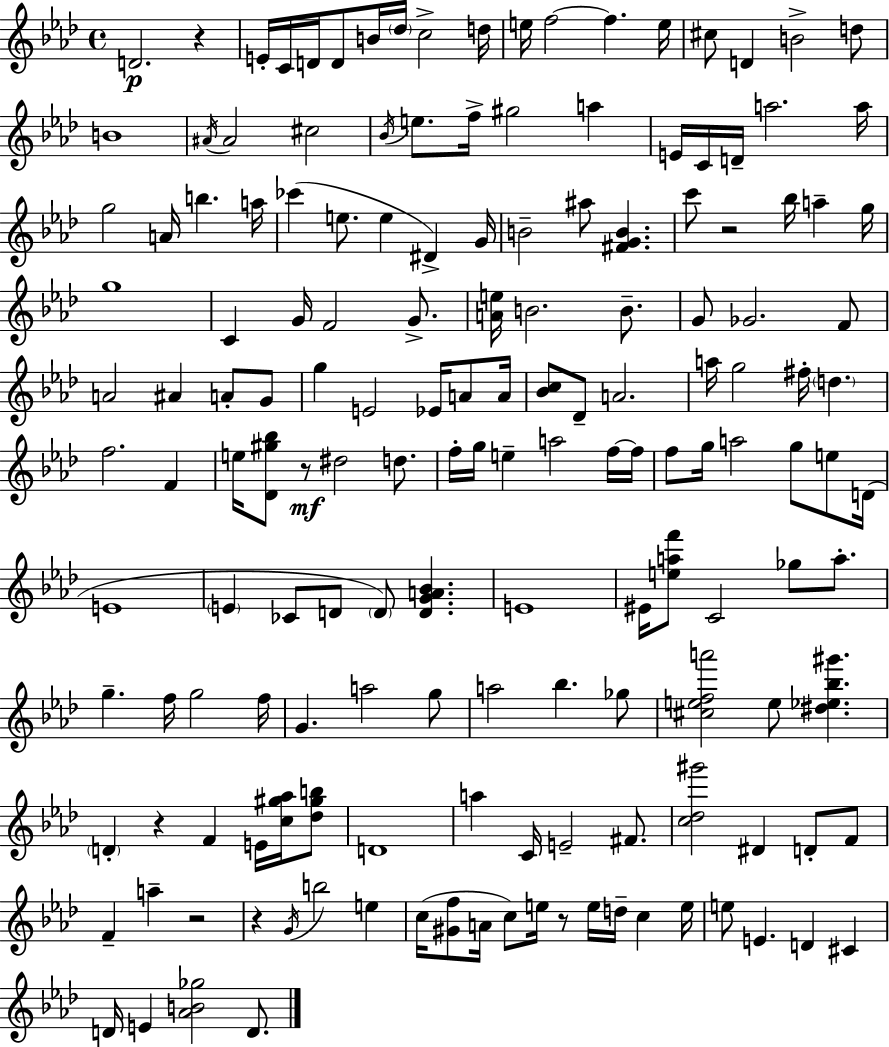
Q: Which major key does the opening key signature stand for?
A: Ab major